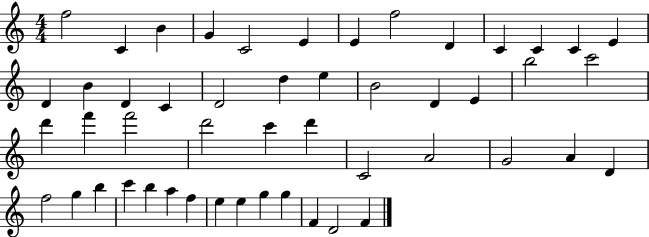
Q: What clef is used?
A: treble